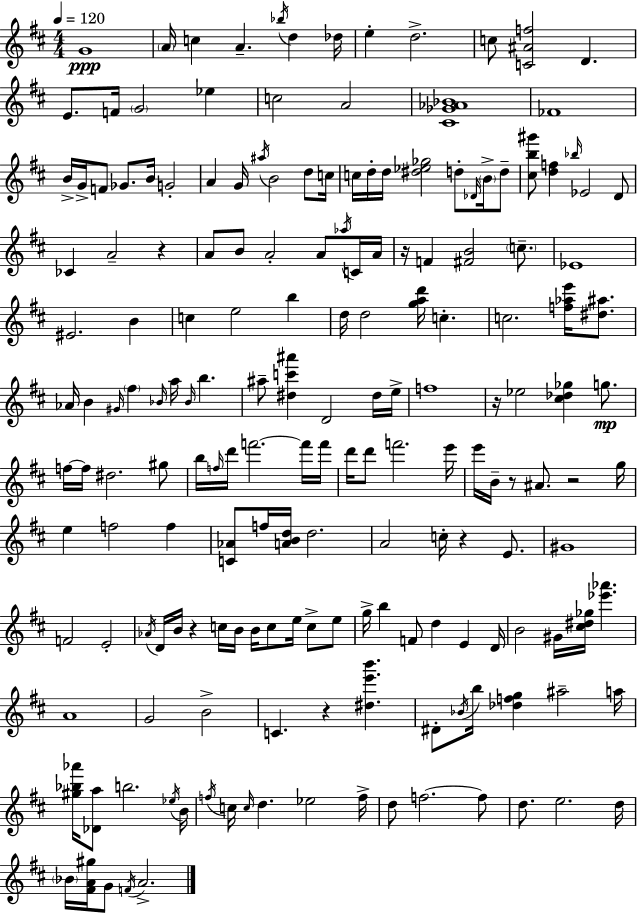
G4/w A4/s C5/q A4/q. {Bb5/s} D5/q Db5/s E5/q D5/h. C5/e [C4,A#4,F5]/h D4/q. E4/e. F4/s G4/h Eb5/q C5/h A4/h [C#4,Gb4,Ab4,Bb4]/w Fb4/w B4/s G4/s F4/e Gb4/e. B4/s G4/h A4/q G4/s {A#5/s} B4/h D5/e C5/s C5/s D5/s D5/s [D#5,Eb5,Gb5]/h D5/e {Db4/s} B4/s D5/e [C#5,B5,G#6]/e [D5,F5]/q {Bb5/s} Eb4/h D4/e Cb4/q A4/h R/q A4/e B4/e A4/h A4/e {Ab5/s} C4/s A4/s R/s F4/q [F#4,B4]/h C5/e. Eb4/w E#4/h. B4/q C5/q E5/h B5/q D5/s D5/h [G5,A5,D6]/s C5/q. C5/h. [F5,Ab5,E6]/s [D#5,A#5]/e. Ab4/s B4/q {G#4/s} F#5/q {Bb4/s} A5/s {Bb4/s} B5/q. A#5/e [D#5,C6,A#6]/q D4/h D#5/s E5/s F5/w R/s Eb5/h [C#5,Db5,Gb5]/q G5/e. F5/s F5/s D#5/h. G#5/e B5/s {F5/s} D6/s F6/h. F6/s F6/s D6/s D6/e F6/h. E6/s E6/s B4/s R/e A#4/e. R/h G5/s E5/q F5/h F5/q [C4,Ab4]/e F5/s [A4,B4,D5]/s D5/h. A4/h C5/s R/q E4/e. G#4/w F4/h E4/h {Ab4/s} D4/s B4/s R/q C5/s B4/s B4/s C5/e E5/s C5/e E5/e G5/s B5/q F4/e D5/q E4/q D4/s B4/h G#4/s [C#5,D#5,Gb5]/s [Eb6,Ab6]/q. A4/w G4/h B4/h C4/q. R/q [D#5,E6,B6]/q. D#4/e {Bb4/s} B5/s [Db5,F5,G5]/q A#5/h A5/s [G#5,Bb5,Ab6]/s [Db4,A5]/e B5/h. {Eb5/s} B4/s {F5/s} C5/s {C5/s} D5/q. Eb5/h F5/s D5/e F5/h. F5/e D5/e. E5/h. D5/s Bb4/s [F#4,A4,G#5]/s G4/e {F4/s} A4/h.